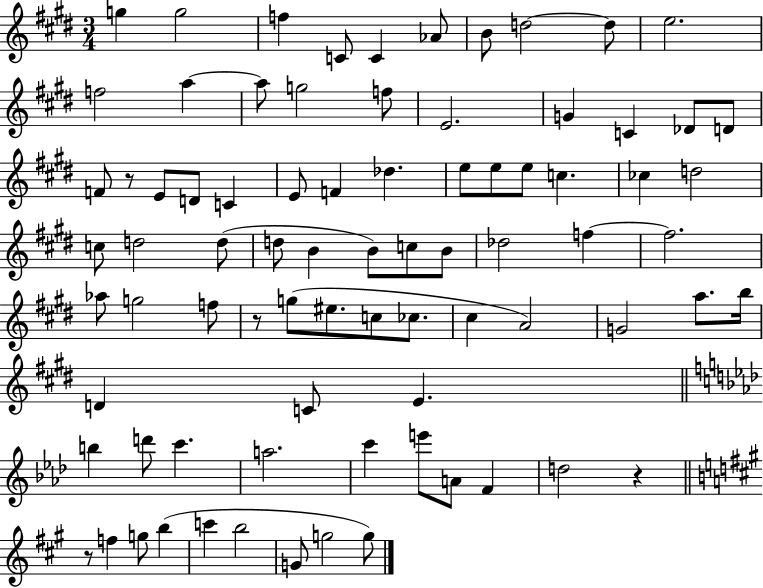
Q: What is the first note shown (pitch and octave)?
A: G5